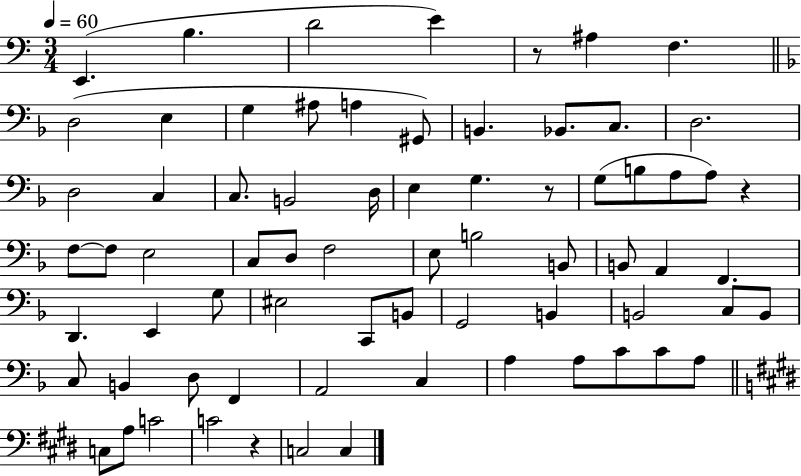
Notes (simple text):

E2/q. B3/q. D4/h E4/q R/e A#3/q F3/q. D3/h E3/q G3/q A#3/e A3/q G#2/e B2/q. Bb2/e. C3/e. D3/h. D3/h C3/q C3/e. B2/h D3/s E3/q G3/q. R/e G3/e B3/e A3/e A3/e R/q F3/e F3/e E3/h C3/e D3/e F3/h E3/e B3/h B2/e B2/e A2/q F2/q. D2/q. E2/q G3/e E#3/h C2/e B2/e G2/h B2/q B2/h C3/e B2/e C3/e B2/q D3/e F2/q A2/h C3/q A3/q A3/e C4/e C4/e A3/e C3/e A3/e C4/h C4/h R/q C3/h C3/q